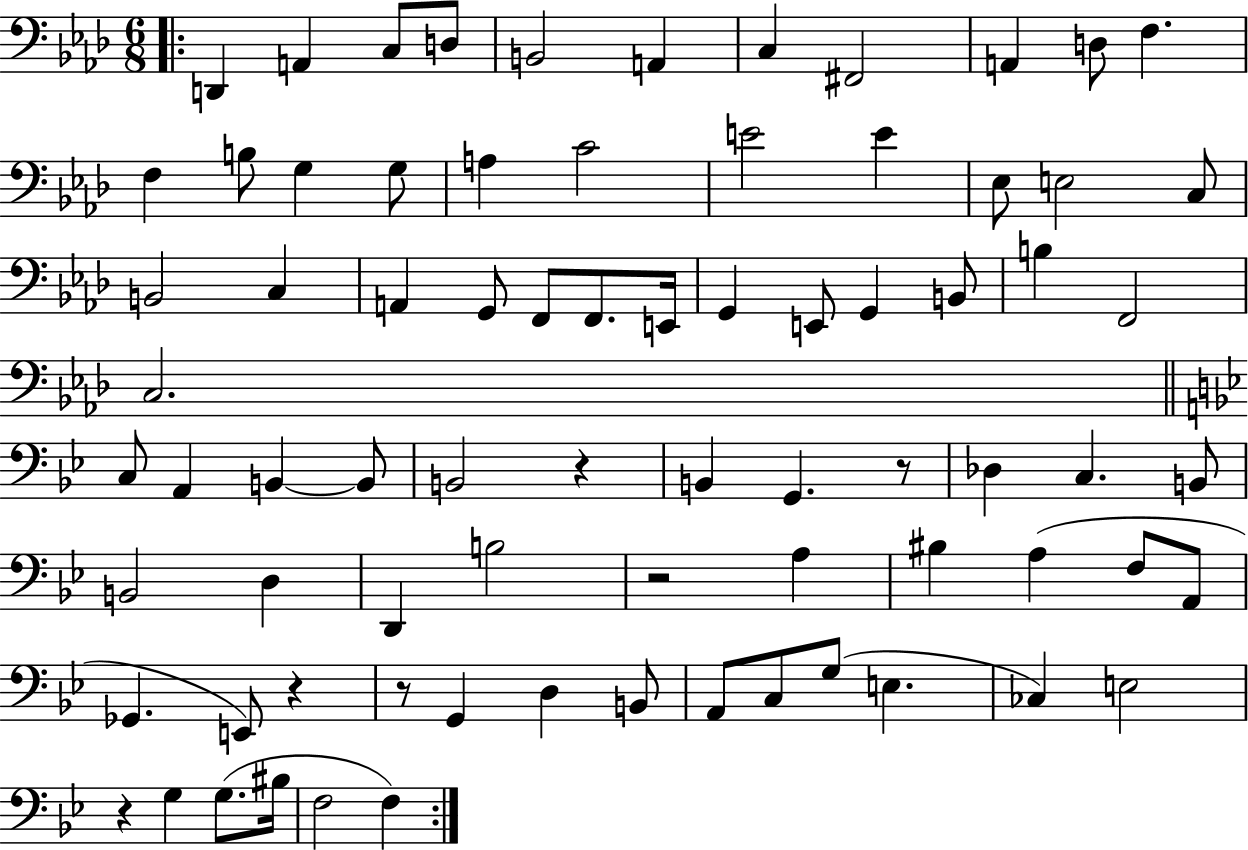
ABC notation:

X:1
T:
M:6/8
L:1/8
K:Ab clef=bass
|: =D,,2 =A,,2 C, =D, | =B,,4 =A,,2 | C,2 ^F,,4 | =A,,2 =D, F,3 |
F,2 =B, G,2 G, | =A,2 C4 | =E4 =E2 | E, =E,4 C, |
=B,,4 C,2 | =A,,2 G,, F,, F,,3/2 =E,,/2 | G,,2 =E,, G,,2 =B,, | =B,2 F,,4 |
C,6 ||
K:Gm clef=bass
C, A,,2 =B,,2- =B,, | =B,,4 z2 | =B,,2 G,,3 z | _D,2 C,3 =B,, |
=B,,4 D,2 | D,,2 =B,4 | z4 A,2 | ^B,2 (A,2 F, A,, |
_G,,3 =E,,) z2 | z G,,2 D,2 =B,, | A,, C, (G, =E,3 | _C,2) =E,4 |
z2 G,2 (G,3/2 ^B,/2 | F,4 F,2) :|